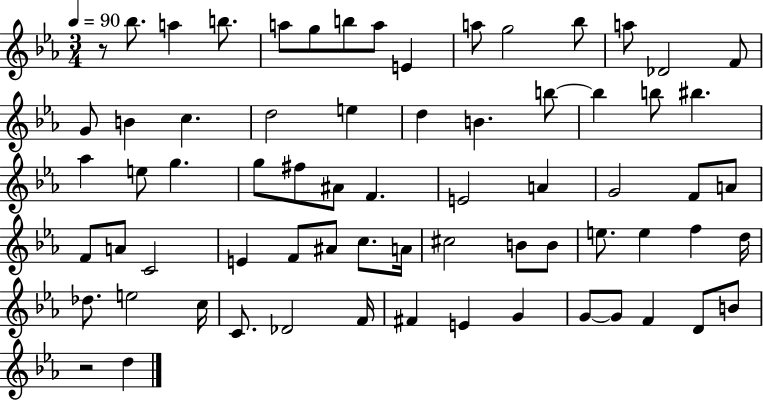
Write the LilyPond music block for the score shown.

{
  \clef treble
  \numericTimeSignature
  \time 3/4
  \key ees \major
  \tempo 4 = 90
  r8 bes''8. a''4 b''8. | a''8 g''8 b''8 a''8 e'4 | a''8 g''2 bes''8 | a''8 des'2 f'8 | \break g'8 b'4 c''4. | d''2 e''4 | d''4 b'4. b''8~ | b''4 b''8 bis''4. | \break aes''4 e''8 g''4. | g''8 fis''8 ais'8 f'4. | e'2 a'4 | g'2 f'8 a'8 | \break f'8 a'8 c'2 | e'4 f'8 ais'8 c''8. a'16 | cis''2 b'8 b'8 | e''8. e''4 f''4 d''16 | \break des''8. e''2 c''16 | c'8. des'2 f'16 | fis'4 e'4 g'4 | g'8~ g'8 f'4 d'8 b'8 | \break r2 d''4 | \bar "|."
}